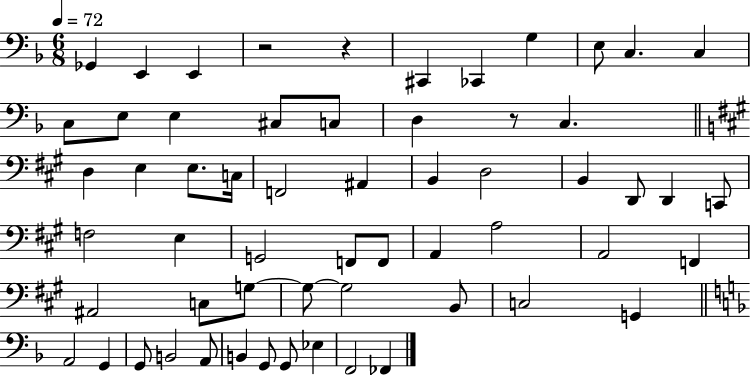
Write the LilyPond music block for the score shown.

{
  \clef bass
  \numericTimeSignature
  \time 6/8
  \key f \major
  \tempo 4 = 72
  ges,4 e,4 e,4 | r2 r4 | cis,4 ces,4 g4 | e8 c4. c4 | \break c8 e8 e4 cis8 c8 | d4 r8 c4. | \bar "||" \break \key a \major d4 e4 e8. c16 | f,2 ais,4 | b,4 d2 | b,4 d,8 d,4 c,8 | \break f2 e4 | g,2 f,8 f,8 | a,4 a2 | a,2 f,4 | \break ais,2 c8 g8~ | g8~ g2 b,8 | c2 g,4 | \bar "||" \break \key f \major a,2 g,4 | g,8 b,2 a,8 | b,4 g,8 g,8 ees4 | f,2 fes,4 | \break \bar "|."
}